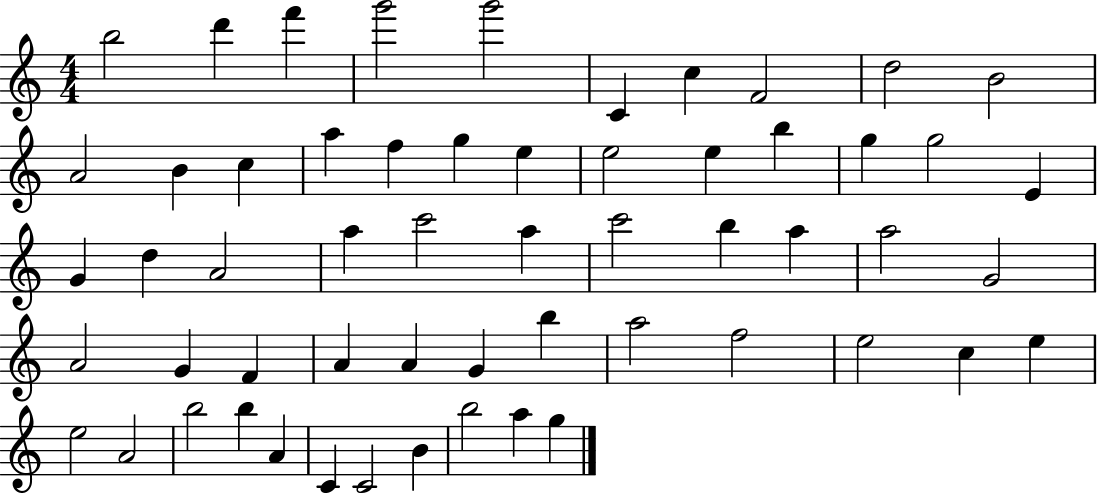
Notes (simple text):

B5/h D6/q F6/q G6/h G6/h C4/q C5/q F4/h D5/h B4/h A4/h B4/q C5/q A5/q F5/q G5/q E5/q E5/h E5/q B5/q G5/q G5/h E4/q G4/q D5/q A4/h A5/q C6/h A5/q C6/h B5/q A5/q A5/h G4/h A4/h G4/q F4/q A4/q A4/q G4/q B5/q A5/h F5/h E5/h C5/q E5/q E5/h A4/h B5/h B5/q A4/q C4/q C4/h B4/q B5/h A5/q G5/q